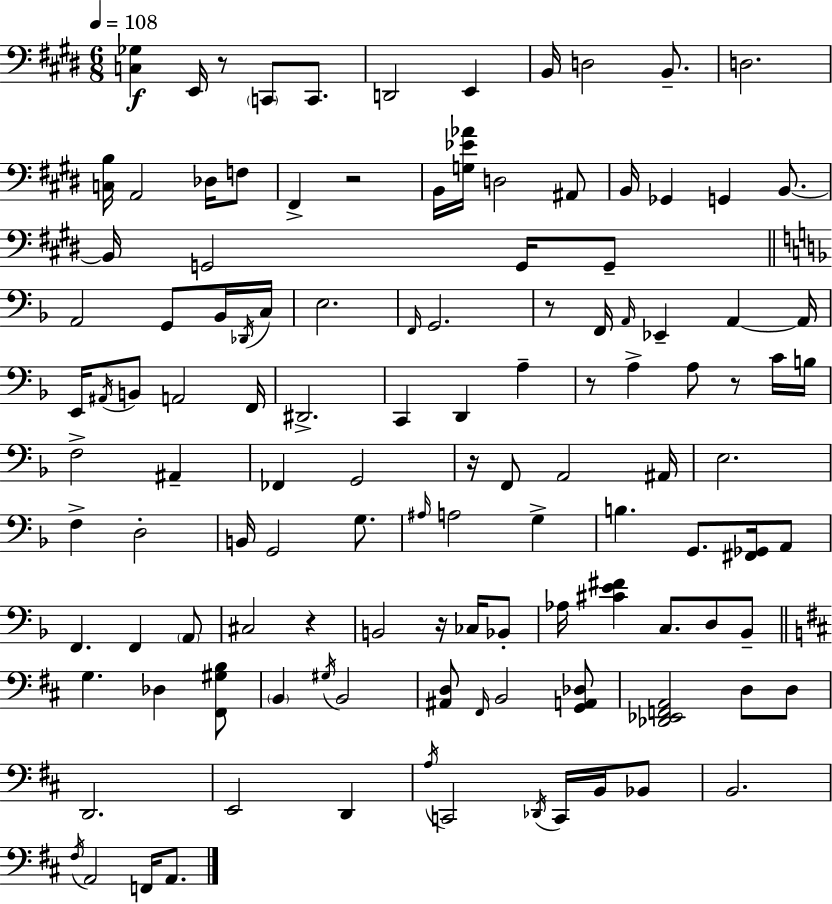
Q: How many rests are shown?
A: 8